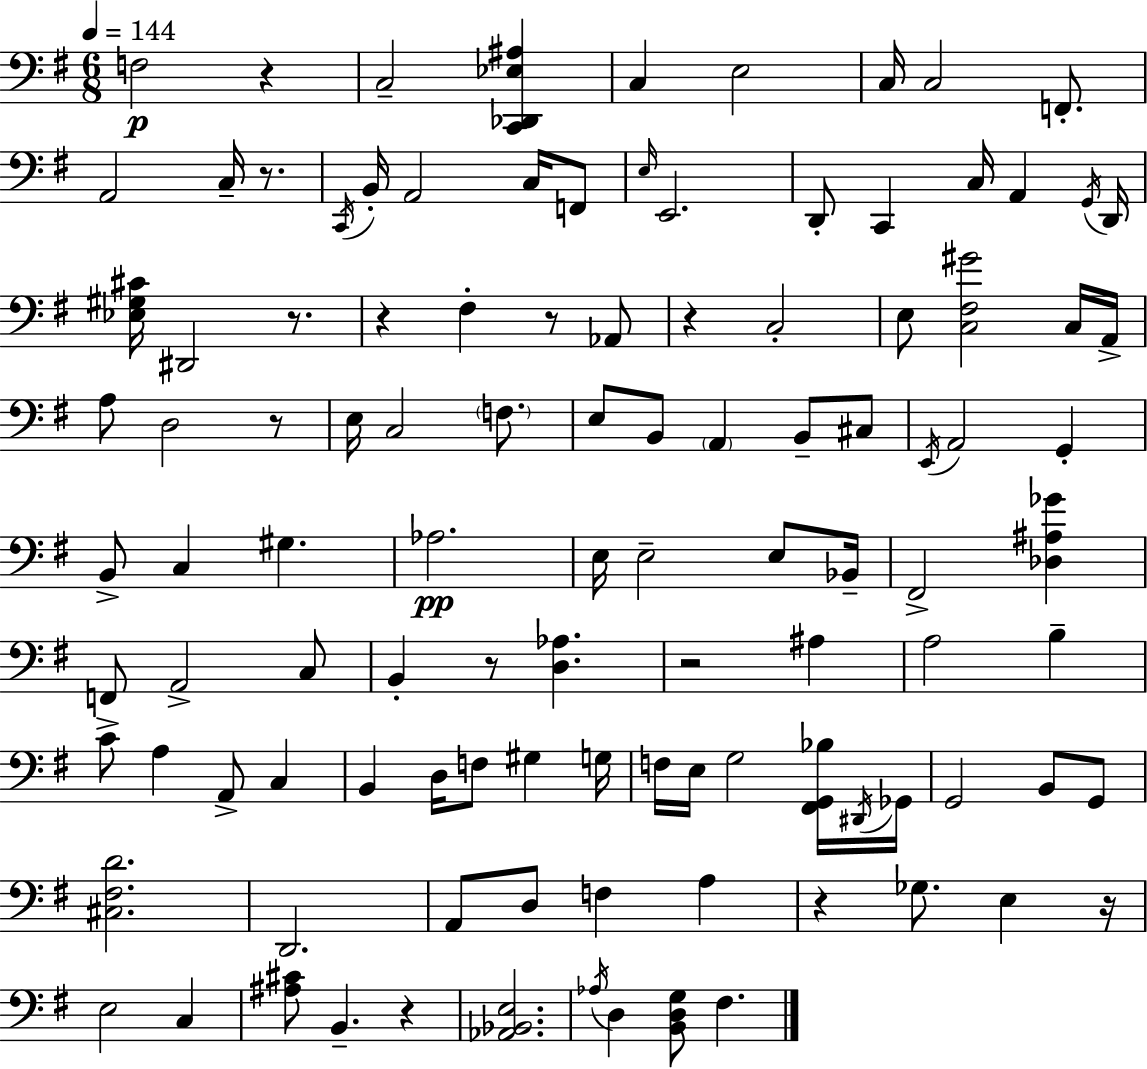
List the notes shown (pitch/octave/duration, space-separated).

F3/h R/q C3/h [C2,Db2,Eb3,A#3]/q C3/q E3/h C3/s C3/h F2/e. A2/h C3/s R/e. {C2/s} B2/s A2/h C3/s F2/e {E3/s} E2/h. D2/e C2/q C3/s A2/q {G2/s} D2/s [Eb3,G#3,C#4]/s D#2/h R/e. R/q F#3/q R/e Ab2/e R/q C3/h E3/e [C3,F#3,G#4]/h C3/s A2/s A3/e D3/h R/e E3/s C3/h F3/e. E3/e B2/e A2/q B2/e C#3/e {E2/s} A2/h G2/q B2/e C3/q G#3/q. Ab3/h. E3/s E3/h E3/e Bb2/s F#2/h [Db3,A#3,Gb4]/q F2/e A2/h C3/e B2/q R/e [D3,Ab3]/q. R/h A#3/q A3/h B3/q C4/e A3/q A2/e C3/q B2/q D3/s F3/e G#3/q G3/s F3/s E3/s G3/h [F#2,G2,Bb3]/s {D#2/s} Gb2/s G2/h B2/e G2/e [C#3,F#3,D4]/h. D2/h. A2/e D3/e F3/q A3/q R/q Gb3/e. E3/q R/s E3/h C3/q [A#3,C#4]/e B2/q. R/q [Ab2,Bb2,E3]/h. {Ab3/s} D3/q [B2,D3,G3]/e F#3/q.